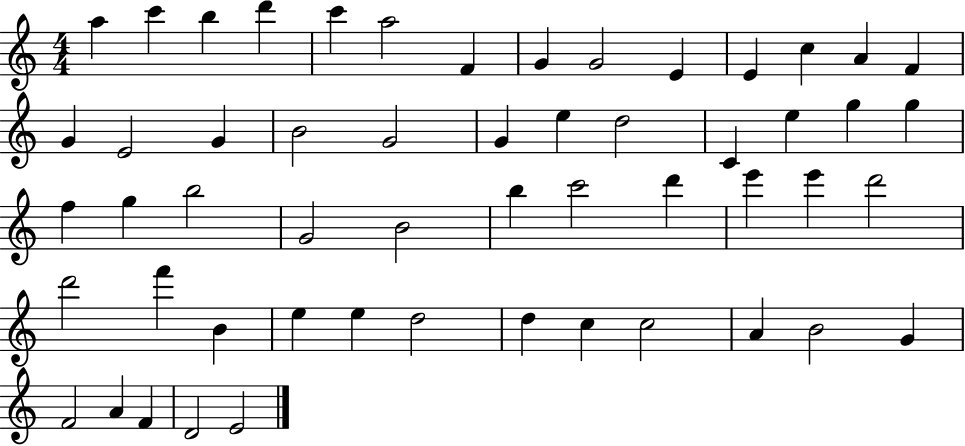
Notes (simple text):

A5/q C6/q B5/q D6/q C6/q A5/h F4/q G4/q G4/h E4/q E4/q C5/q A4/q F4/q G4/q E4/h G4/q B4/h G4/h G4/q E5/q D5/h C4/q E5/q G5/q G5/q F5/q G5/q B5/h G4/h B4/h B5/q C6/h D6/q E6/q E6/q D6/h D6/h F6/q B4/q E5/q E5/q D5/h D5/q C5/q C5/h A4/q B4/h G4/q F4/h A4/q F4/q D4/h E4/h